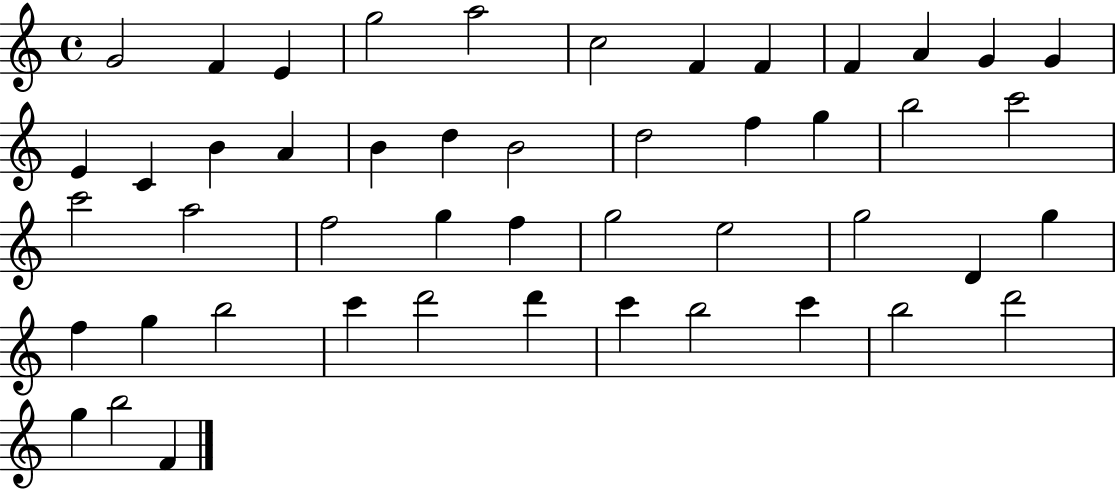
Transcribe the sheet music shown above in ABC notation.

X:1
T:
M:C
L:1/8
K:C
G4 F2 E2 | g4 a4 | c4 F2 F2 | F2 A2 G2 G2 |
E2 C2 B2 A2 | B2 d2 B4 | d4 f2 g2 | b4 c'4 |
c'4 a4 | f4 g2 f2 | g4 e4 | g4 D2 g2 |
f2 g2 b4 | c'2 d'4 d'2 | c'2 b4 c'2 | b4 d'4 |
g2 b4 F2 |]